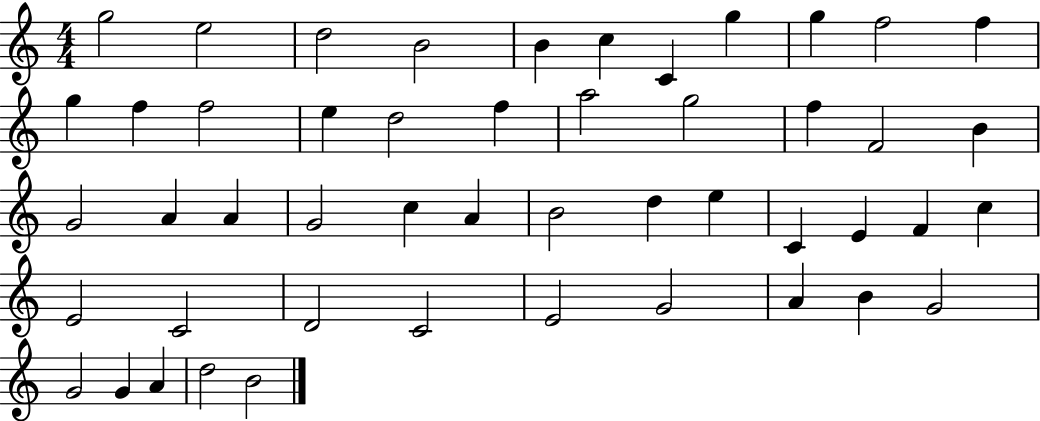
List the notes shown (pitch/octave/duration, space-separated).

G5/h E5/h D5/h B4/h B4/q C5/q C4/q G5/q G5/q F5/h F5/q G5/q F5/q F5/h E5/q D5/h F5/q A5/h G5/h F5/q F4/h B4/q G4/h A4/q A4/q G4/h C5/q A4/q B4/h D5/q E5/q C4/q E4/q F4/q C5/q E4/h C4/h D4/h C4/h E4/h G4/h A4/q B4/q G4/h G4/h G4/q A4/q D5/h B4/h